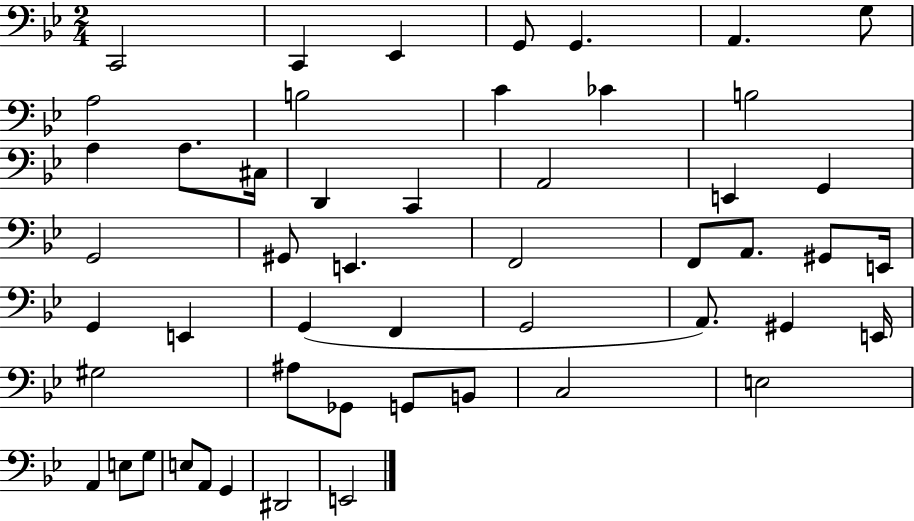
{
  \clef bass
  \numericTimeSignature
  \time 2/4
  \key bes \major
  c,2 | c,4 ees,4 | g,8 g,4. | a,4. g8 | \break a2 | b2 | c'4 ces'4 | b2 | \break a4 a8. cis16 | d,4 c,4 | a,2 | e,4 g,4 | \break g,2 | gis,8 e,4. | f,2 | f,8 a,8. gis,8 e,16 | \break g,4 e,4 | g,4( f,4 | g,2 | a,8.) gis,4 e,16 | \break gis2 | ais8 ges,8 g,8 b,8 | c2 | e2 | \break a,4 e8 g8 | e8 a,8 g,4 | dis,2 | e,2 | \break \bar "|."
}